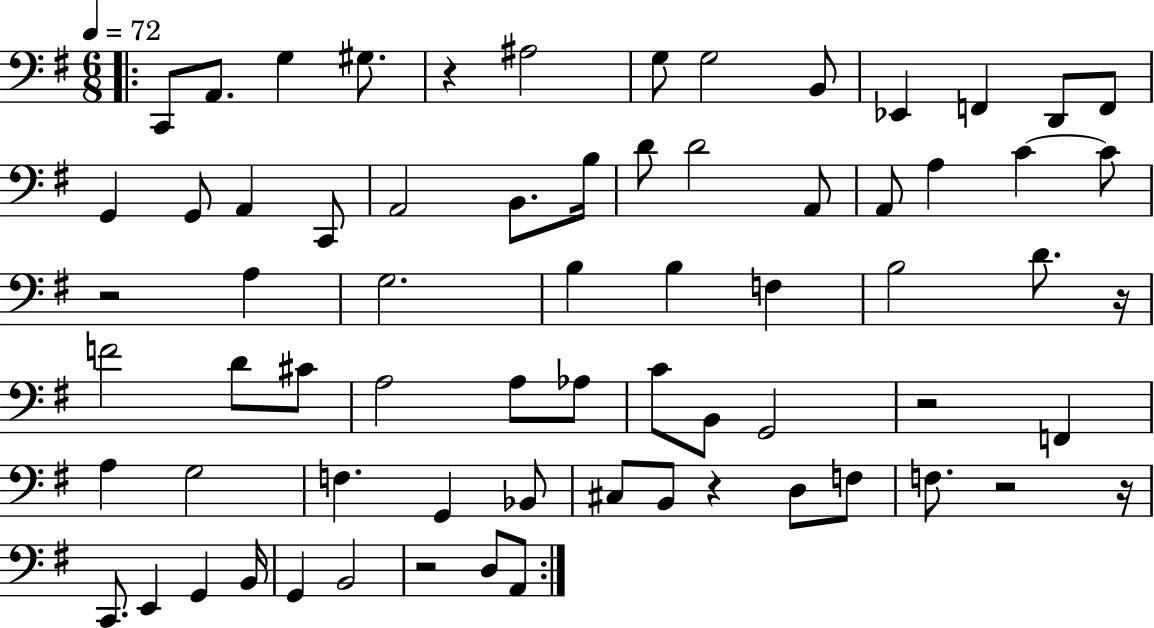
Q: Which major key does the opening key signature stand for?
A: G major